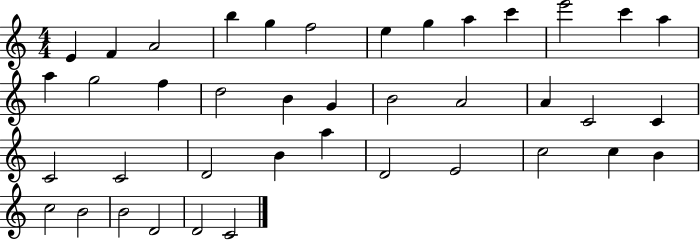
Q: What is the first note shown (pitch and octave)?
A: E4